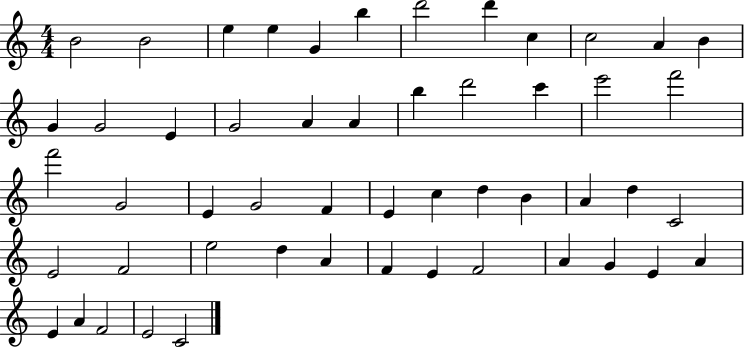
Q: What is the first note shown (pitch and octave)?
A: B4